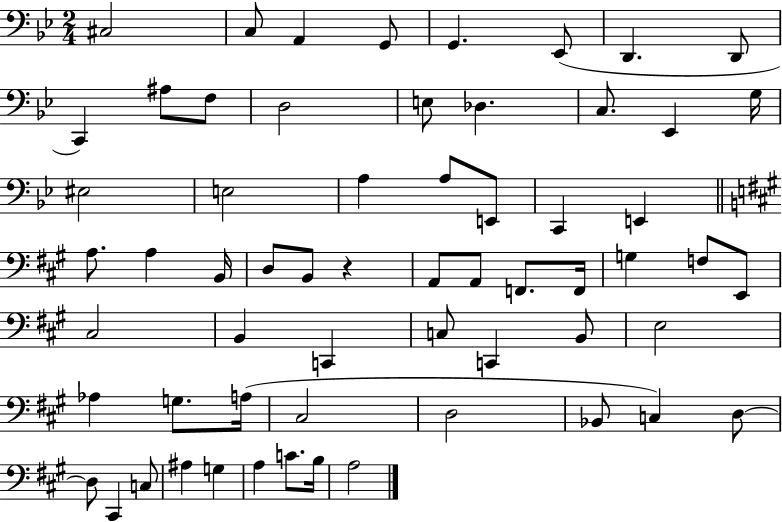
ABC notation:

X:1
T:
M:2/4
L:1/8
K:Bb clef=bass
^C,4 | C, A,,2 G,, | G,,3 (E,, | D,,3 D,, |
C,,2) ^A, F, | D,4 | =E, _D,3 | C,3/2 E,,2 G,/2 |
^E,4 | =E,4 | A,2 A, =E,, | C,,2 =E,,2 ||
K:A clef=bass
A,3/2 A,2 B,,/2 | D, B,, z2 | A,, A,, =F,,3/2 =F,,/2 | =G,2 =F, E,, |
C,4 | B,,2 =C,,2 | =C, =C,,2 B,, | E,4 |
_A,2 =G,3/2 (=A,/2 | C,4 | D,4 | _B,, =C,2) D,- |
D, C,,2 =C, | ^A,2 =G,2 | A,2 =C3/2 B,/2 | A,4 |]